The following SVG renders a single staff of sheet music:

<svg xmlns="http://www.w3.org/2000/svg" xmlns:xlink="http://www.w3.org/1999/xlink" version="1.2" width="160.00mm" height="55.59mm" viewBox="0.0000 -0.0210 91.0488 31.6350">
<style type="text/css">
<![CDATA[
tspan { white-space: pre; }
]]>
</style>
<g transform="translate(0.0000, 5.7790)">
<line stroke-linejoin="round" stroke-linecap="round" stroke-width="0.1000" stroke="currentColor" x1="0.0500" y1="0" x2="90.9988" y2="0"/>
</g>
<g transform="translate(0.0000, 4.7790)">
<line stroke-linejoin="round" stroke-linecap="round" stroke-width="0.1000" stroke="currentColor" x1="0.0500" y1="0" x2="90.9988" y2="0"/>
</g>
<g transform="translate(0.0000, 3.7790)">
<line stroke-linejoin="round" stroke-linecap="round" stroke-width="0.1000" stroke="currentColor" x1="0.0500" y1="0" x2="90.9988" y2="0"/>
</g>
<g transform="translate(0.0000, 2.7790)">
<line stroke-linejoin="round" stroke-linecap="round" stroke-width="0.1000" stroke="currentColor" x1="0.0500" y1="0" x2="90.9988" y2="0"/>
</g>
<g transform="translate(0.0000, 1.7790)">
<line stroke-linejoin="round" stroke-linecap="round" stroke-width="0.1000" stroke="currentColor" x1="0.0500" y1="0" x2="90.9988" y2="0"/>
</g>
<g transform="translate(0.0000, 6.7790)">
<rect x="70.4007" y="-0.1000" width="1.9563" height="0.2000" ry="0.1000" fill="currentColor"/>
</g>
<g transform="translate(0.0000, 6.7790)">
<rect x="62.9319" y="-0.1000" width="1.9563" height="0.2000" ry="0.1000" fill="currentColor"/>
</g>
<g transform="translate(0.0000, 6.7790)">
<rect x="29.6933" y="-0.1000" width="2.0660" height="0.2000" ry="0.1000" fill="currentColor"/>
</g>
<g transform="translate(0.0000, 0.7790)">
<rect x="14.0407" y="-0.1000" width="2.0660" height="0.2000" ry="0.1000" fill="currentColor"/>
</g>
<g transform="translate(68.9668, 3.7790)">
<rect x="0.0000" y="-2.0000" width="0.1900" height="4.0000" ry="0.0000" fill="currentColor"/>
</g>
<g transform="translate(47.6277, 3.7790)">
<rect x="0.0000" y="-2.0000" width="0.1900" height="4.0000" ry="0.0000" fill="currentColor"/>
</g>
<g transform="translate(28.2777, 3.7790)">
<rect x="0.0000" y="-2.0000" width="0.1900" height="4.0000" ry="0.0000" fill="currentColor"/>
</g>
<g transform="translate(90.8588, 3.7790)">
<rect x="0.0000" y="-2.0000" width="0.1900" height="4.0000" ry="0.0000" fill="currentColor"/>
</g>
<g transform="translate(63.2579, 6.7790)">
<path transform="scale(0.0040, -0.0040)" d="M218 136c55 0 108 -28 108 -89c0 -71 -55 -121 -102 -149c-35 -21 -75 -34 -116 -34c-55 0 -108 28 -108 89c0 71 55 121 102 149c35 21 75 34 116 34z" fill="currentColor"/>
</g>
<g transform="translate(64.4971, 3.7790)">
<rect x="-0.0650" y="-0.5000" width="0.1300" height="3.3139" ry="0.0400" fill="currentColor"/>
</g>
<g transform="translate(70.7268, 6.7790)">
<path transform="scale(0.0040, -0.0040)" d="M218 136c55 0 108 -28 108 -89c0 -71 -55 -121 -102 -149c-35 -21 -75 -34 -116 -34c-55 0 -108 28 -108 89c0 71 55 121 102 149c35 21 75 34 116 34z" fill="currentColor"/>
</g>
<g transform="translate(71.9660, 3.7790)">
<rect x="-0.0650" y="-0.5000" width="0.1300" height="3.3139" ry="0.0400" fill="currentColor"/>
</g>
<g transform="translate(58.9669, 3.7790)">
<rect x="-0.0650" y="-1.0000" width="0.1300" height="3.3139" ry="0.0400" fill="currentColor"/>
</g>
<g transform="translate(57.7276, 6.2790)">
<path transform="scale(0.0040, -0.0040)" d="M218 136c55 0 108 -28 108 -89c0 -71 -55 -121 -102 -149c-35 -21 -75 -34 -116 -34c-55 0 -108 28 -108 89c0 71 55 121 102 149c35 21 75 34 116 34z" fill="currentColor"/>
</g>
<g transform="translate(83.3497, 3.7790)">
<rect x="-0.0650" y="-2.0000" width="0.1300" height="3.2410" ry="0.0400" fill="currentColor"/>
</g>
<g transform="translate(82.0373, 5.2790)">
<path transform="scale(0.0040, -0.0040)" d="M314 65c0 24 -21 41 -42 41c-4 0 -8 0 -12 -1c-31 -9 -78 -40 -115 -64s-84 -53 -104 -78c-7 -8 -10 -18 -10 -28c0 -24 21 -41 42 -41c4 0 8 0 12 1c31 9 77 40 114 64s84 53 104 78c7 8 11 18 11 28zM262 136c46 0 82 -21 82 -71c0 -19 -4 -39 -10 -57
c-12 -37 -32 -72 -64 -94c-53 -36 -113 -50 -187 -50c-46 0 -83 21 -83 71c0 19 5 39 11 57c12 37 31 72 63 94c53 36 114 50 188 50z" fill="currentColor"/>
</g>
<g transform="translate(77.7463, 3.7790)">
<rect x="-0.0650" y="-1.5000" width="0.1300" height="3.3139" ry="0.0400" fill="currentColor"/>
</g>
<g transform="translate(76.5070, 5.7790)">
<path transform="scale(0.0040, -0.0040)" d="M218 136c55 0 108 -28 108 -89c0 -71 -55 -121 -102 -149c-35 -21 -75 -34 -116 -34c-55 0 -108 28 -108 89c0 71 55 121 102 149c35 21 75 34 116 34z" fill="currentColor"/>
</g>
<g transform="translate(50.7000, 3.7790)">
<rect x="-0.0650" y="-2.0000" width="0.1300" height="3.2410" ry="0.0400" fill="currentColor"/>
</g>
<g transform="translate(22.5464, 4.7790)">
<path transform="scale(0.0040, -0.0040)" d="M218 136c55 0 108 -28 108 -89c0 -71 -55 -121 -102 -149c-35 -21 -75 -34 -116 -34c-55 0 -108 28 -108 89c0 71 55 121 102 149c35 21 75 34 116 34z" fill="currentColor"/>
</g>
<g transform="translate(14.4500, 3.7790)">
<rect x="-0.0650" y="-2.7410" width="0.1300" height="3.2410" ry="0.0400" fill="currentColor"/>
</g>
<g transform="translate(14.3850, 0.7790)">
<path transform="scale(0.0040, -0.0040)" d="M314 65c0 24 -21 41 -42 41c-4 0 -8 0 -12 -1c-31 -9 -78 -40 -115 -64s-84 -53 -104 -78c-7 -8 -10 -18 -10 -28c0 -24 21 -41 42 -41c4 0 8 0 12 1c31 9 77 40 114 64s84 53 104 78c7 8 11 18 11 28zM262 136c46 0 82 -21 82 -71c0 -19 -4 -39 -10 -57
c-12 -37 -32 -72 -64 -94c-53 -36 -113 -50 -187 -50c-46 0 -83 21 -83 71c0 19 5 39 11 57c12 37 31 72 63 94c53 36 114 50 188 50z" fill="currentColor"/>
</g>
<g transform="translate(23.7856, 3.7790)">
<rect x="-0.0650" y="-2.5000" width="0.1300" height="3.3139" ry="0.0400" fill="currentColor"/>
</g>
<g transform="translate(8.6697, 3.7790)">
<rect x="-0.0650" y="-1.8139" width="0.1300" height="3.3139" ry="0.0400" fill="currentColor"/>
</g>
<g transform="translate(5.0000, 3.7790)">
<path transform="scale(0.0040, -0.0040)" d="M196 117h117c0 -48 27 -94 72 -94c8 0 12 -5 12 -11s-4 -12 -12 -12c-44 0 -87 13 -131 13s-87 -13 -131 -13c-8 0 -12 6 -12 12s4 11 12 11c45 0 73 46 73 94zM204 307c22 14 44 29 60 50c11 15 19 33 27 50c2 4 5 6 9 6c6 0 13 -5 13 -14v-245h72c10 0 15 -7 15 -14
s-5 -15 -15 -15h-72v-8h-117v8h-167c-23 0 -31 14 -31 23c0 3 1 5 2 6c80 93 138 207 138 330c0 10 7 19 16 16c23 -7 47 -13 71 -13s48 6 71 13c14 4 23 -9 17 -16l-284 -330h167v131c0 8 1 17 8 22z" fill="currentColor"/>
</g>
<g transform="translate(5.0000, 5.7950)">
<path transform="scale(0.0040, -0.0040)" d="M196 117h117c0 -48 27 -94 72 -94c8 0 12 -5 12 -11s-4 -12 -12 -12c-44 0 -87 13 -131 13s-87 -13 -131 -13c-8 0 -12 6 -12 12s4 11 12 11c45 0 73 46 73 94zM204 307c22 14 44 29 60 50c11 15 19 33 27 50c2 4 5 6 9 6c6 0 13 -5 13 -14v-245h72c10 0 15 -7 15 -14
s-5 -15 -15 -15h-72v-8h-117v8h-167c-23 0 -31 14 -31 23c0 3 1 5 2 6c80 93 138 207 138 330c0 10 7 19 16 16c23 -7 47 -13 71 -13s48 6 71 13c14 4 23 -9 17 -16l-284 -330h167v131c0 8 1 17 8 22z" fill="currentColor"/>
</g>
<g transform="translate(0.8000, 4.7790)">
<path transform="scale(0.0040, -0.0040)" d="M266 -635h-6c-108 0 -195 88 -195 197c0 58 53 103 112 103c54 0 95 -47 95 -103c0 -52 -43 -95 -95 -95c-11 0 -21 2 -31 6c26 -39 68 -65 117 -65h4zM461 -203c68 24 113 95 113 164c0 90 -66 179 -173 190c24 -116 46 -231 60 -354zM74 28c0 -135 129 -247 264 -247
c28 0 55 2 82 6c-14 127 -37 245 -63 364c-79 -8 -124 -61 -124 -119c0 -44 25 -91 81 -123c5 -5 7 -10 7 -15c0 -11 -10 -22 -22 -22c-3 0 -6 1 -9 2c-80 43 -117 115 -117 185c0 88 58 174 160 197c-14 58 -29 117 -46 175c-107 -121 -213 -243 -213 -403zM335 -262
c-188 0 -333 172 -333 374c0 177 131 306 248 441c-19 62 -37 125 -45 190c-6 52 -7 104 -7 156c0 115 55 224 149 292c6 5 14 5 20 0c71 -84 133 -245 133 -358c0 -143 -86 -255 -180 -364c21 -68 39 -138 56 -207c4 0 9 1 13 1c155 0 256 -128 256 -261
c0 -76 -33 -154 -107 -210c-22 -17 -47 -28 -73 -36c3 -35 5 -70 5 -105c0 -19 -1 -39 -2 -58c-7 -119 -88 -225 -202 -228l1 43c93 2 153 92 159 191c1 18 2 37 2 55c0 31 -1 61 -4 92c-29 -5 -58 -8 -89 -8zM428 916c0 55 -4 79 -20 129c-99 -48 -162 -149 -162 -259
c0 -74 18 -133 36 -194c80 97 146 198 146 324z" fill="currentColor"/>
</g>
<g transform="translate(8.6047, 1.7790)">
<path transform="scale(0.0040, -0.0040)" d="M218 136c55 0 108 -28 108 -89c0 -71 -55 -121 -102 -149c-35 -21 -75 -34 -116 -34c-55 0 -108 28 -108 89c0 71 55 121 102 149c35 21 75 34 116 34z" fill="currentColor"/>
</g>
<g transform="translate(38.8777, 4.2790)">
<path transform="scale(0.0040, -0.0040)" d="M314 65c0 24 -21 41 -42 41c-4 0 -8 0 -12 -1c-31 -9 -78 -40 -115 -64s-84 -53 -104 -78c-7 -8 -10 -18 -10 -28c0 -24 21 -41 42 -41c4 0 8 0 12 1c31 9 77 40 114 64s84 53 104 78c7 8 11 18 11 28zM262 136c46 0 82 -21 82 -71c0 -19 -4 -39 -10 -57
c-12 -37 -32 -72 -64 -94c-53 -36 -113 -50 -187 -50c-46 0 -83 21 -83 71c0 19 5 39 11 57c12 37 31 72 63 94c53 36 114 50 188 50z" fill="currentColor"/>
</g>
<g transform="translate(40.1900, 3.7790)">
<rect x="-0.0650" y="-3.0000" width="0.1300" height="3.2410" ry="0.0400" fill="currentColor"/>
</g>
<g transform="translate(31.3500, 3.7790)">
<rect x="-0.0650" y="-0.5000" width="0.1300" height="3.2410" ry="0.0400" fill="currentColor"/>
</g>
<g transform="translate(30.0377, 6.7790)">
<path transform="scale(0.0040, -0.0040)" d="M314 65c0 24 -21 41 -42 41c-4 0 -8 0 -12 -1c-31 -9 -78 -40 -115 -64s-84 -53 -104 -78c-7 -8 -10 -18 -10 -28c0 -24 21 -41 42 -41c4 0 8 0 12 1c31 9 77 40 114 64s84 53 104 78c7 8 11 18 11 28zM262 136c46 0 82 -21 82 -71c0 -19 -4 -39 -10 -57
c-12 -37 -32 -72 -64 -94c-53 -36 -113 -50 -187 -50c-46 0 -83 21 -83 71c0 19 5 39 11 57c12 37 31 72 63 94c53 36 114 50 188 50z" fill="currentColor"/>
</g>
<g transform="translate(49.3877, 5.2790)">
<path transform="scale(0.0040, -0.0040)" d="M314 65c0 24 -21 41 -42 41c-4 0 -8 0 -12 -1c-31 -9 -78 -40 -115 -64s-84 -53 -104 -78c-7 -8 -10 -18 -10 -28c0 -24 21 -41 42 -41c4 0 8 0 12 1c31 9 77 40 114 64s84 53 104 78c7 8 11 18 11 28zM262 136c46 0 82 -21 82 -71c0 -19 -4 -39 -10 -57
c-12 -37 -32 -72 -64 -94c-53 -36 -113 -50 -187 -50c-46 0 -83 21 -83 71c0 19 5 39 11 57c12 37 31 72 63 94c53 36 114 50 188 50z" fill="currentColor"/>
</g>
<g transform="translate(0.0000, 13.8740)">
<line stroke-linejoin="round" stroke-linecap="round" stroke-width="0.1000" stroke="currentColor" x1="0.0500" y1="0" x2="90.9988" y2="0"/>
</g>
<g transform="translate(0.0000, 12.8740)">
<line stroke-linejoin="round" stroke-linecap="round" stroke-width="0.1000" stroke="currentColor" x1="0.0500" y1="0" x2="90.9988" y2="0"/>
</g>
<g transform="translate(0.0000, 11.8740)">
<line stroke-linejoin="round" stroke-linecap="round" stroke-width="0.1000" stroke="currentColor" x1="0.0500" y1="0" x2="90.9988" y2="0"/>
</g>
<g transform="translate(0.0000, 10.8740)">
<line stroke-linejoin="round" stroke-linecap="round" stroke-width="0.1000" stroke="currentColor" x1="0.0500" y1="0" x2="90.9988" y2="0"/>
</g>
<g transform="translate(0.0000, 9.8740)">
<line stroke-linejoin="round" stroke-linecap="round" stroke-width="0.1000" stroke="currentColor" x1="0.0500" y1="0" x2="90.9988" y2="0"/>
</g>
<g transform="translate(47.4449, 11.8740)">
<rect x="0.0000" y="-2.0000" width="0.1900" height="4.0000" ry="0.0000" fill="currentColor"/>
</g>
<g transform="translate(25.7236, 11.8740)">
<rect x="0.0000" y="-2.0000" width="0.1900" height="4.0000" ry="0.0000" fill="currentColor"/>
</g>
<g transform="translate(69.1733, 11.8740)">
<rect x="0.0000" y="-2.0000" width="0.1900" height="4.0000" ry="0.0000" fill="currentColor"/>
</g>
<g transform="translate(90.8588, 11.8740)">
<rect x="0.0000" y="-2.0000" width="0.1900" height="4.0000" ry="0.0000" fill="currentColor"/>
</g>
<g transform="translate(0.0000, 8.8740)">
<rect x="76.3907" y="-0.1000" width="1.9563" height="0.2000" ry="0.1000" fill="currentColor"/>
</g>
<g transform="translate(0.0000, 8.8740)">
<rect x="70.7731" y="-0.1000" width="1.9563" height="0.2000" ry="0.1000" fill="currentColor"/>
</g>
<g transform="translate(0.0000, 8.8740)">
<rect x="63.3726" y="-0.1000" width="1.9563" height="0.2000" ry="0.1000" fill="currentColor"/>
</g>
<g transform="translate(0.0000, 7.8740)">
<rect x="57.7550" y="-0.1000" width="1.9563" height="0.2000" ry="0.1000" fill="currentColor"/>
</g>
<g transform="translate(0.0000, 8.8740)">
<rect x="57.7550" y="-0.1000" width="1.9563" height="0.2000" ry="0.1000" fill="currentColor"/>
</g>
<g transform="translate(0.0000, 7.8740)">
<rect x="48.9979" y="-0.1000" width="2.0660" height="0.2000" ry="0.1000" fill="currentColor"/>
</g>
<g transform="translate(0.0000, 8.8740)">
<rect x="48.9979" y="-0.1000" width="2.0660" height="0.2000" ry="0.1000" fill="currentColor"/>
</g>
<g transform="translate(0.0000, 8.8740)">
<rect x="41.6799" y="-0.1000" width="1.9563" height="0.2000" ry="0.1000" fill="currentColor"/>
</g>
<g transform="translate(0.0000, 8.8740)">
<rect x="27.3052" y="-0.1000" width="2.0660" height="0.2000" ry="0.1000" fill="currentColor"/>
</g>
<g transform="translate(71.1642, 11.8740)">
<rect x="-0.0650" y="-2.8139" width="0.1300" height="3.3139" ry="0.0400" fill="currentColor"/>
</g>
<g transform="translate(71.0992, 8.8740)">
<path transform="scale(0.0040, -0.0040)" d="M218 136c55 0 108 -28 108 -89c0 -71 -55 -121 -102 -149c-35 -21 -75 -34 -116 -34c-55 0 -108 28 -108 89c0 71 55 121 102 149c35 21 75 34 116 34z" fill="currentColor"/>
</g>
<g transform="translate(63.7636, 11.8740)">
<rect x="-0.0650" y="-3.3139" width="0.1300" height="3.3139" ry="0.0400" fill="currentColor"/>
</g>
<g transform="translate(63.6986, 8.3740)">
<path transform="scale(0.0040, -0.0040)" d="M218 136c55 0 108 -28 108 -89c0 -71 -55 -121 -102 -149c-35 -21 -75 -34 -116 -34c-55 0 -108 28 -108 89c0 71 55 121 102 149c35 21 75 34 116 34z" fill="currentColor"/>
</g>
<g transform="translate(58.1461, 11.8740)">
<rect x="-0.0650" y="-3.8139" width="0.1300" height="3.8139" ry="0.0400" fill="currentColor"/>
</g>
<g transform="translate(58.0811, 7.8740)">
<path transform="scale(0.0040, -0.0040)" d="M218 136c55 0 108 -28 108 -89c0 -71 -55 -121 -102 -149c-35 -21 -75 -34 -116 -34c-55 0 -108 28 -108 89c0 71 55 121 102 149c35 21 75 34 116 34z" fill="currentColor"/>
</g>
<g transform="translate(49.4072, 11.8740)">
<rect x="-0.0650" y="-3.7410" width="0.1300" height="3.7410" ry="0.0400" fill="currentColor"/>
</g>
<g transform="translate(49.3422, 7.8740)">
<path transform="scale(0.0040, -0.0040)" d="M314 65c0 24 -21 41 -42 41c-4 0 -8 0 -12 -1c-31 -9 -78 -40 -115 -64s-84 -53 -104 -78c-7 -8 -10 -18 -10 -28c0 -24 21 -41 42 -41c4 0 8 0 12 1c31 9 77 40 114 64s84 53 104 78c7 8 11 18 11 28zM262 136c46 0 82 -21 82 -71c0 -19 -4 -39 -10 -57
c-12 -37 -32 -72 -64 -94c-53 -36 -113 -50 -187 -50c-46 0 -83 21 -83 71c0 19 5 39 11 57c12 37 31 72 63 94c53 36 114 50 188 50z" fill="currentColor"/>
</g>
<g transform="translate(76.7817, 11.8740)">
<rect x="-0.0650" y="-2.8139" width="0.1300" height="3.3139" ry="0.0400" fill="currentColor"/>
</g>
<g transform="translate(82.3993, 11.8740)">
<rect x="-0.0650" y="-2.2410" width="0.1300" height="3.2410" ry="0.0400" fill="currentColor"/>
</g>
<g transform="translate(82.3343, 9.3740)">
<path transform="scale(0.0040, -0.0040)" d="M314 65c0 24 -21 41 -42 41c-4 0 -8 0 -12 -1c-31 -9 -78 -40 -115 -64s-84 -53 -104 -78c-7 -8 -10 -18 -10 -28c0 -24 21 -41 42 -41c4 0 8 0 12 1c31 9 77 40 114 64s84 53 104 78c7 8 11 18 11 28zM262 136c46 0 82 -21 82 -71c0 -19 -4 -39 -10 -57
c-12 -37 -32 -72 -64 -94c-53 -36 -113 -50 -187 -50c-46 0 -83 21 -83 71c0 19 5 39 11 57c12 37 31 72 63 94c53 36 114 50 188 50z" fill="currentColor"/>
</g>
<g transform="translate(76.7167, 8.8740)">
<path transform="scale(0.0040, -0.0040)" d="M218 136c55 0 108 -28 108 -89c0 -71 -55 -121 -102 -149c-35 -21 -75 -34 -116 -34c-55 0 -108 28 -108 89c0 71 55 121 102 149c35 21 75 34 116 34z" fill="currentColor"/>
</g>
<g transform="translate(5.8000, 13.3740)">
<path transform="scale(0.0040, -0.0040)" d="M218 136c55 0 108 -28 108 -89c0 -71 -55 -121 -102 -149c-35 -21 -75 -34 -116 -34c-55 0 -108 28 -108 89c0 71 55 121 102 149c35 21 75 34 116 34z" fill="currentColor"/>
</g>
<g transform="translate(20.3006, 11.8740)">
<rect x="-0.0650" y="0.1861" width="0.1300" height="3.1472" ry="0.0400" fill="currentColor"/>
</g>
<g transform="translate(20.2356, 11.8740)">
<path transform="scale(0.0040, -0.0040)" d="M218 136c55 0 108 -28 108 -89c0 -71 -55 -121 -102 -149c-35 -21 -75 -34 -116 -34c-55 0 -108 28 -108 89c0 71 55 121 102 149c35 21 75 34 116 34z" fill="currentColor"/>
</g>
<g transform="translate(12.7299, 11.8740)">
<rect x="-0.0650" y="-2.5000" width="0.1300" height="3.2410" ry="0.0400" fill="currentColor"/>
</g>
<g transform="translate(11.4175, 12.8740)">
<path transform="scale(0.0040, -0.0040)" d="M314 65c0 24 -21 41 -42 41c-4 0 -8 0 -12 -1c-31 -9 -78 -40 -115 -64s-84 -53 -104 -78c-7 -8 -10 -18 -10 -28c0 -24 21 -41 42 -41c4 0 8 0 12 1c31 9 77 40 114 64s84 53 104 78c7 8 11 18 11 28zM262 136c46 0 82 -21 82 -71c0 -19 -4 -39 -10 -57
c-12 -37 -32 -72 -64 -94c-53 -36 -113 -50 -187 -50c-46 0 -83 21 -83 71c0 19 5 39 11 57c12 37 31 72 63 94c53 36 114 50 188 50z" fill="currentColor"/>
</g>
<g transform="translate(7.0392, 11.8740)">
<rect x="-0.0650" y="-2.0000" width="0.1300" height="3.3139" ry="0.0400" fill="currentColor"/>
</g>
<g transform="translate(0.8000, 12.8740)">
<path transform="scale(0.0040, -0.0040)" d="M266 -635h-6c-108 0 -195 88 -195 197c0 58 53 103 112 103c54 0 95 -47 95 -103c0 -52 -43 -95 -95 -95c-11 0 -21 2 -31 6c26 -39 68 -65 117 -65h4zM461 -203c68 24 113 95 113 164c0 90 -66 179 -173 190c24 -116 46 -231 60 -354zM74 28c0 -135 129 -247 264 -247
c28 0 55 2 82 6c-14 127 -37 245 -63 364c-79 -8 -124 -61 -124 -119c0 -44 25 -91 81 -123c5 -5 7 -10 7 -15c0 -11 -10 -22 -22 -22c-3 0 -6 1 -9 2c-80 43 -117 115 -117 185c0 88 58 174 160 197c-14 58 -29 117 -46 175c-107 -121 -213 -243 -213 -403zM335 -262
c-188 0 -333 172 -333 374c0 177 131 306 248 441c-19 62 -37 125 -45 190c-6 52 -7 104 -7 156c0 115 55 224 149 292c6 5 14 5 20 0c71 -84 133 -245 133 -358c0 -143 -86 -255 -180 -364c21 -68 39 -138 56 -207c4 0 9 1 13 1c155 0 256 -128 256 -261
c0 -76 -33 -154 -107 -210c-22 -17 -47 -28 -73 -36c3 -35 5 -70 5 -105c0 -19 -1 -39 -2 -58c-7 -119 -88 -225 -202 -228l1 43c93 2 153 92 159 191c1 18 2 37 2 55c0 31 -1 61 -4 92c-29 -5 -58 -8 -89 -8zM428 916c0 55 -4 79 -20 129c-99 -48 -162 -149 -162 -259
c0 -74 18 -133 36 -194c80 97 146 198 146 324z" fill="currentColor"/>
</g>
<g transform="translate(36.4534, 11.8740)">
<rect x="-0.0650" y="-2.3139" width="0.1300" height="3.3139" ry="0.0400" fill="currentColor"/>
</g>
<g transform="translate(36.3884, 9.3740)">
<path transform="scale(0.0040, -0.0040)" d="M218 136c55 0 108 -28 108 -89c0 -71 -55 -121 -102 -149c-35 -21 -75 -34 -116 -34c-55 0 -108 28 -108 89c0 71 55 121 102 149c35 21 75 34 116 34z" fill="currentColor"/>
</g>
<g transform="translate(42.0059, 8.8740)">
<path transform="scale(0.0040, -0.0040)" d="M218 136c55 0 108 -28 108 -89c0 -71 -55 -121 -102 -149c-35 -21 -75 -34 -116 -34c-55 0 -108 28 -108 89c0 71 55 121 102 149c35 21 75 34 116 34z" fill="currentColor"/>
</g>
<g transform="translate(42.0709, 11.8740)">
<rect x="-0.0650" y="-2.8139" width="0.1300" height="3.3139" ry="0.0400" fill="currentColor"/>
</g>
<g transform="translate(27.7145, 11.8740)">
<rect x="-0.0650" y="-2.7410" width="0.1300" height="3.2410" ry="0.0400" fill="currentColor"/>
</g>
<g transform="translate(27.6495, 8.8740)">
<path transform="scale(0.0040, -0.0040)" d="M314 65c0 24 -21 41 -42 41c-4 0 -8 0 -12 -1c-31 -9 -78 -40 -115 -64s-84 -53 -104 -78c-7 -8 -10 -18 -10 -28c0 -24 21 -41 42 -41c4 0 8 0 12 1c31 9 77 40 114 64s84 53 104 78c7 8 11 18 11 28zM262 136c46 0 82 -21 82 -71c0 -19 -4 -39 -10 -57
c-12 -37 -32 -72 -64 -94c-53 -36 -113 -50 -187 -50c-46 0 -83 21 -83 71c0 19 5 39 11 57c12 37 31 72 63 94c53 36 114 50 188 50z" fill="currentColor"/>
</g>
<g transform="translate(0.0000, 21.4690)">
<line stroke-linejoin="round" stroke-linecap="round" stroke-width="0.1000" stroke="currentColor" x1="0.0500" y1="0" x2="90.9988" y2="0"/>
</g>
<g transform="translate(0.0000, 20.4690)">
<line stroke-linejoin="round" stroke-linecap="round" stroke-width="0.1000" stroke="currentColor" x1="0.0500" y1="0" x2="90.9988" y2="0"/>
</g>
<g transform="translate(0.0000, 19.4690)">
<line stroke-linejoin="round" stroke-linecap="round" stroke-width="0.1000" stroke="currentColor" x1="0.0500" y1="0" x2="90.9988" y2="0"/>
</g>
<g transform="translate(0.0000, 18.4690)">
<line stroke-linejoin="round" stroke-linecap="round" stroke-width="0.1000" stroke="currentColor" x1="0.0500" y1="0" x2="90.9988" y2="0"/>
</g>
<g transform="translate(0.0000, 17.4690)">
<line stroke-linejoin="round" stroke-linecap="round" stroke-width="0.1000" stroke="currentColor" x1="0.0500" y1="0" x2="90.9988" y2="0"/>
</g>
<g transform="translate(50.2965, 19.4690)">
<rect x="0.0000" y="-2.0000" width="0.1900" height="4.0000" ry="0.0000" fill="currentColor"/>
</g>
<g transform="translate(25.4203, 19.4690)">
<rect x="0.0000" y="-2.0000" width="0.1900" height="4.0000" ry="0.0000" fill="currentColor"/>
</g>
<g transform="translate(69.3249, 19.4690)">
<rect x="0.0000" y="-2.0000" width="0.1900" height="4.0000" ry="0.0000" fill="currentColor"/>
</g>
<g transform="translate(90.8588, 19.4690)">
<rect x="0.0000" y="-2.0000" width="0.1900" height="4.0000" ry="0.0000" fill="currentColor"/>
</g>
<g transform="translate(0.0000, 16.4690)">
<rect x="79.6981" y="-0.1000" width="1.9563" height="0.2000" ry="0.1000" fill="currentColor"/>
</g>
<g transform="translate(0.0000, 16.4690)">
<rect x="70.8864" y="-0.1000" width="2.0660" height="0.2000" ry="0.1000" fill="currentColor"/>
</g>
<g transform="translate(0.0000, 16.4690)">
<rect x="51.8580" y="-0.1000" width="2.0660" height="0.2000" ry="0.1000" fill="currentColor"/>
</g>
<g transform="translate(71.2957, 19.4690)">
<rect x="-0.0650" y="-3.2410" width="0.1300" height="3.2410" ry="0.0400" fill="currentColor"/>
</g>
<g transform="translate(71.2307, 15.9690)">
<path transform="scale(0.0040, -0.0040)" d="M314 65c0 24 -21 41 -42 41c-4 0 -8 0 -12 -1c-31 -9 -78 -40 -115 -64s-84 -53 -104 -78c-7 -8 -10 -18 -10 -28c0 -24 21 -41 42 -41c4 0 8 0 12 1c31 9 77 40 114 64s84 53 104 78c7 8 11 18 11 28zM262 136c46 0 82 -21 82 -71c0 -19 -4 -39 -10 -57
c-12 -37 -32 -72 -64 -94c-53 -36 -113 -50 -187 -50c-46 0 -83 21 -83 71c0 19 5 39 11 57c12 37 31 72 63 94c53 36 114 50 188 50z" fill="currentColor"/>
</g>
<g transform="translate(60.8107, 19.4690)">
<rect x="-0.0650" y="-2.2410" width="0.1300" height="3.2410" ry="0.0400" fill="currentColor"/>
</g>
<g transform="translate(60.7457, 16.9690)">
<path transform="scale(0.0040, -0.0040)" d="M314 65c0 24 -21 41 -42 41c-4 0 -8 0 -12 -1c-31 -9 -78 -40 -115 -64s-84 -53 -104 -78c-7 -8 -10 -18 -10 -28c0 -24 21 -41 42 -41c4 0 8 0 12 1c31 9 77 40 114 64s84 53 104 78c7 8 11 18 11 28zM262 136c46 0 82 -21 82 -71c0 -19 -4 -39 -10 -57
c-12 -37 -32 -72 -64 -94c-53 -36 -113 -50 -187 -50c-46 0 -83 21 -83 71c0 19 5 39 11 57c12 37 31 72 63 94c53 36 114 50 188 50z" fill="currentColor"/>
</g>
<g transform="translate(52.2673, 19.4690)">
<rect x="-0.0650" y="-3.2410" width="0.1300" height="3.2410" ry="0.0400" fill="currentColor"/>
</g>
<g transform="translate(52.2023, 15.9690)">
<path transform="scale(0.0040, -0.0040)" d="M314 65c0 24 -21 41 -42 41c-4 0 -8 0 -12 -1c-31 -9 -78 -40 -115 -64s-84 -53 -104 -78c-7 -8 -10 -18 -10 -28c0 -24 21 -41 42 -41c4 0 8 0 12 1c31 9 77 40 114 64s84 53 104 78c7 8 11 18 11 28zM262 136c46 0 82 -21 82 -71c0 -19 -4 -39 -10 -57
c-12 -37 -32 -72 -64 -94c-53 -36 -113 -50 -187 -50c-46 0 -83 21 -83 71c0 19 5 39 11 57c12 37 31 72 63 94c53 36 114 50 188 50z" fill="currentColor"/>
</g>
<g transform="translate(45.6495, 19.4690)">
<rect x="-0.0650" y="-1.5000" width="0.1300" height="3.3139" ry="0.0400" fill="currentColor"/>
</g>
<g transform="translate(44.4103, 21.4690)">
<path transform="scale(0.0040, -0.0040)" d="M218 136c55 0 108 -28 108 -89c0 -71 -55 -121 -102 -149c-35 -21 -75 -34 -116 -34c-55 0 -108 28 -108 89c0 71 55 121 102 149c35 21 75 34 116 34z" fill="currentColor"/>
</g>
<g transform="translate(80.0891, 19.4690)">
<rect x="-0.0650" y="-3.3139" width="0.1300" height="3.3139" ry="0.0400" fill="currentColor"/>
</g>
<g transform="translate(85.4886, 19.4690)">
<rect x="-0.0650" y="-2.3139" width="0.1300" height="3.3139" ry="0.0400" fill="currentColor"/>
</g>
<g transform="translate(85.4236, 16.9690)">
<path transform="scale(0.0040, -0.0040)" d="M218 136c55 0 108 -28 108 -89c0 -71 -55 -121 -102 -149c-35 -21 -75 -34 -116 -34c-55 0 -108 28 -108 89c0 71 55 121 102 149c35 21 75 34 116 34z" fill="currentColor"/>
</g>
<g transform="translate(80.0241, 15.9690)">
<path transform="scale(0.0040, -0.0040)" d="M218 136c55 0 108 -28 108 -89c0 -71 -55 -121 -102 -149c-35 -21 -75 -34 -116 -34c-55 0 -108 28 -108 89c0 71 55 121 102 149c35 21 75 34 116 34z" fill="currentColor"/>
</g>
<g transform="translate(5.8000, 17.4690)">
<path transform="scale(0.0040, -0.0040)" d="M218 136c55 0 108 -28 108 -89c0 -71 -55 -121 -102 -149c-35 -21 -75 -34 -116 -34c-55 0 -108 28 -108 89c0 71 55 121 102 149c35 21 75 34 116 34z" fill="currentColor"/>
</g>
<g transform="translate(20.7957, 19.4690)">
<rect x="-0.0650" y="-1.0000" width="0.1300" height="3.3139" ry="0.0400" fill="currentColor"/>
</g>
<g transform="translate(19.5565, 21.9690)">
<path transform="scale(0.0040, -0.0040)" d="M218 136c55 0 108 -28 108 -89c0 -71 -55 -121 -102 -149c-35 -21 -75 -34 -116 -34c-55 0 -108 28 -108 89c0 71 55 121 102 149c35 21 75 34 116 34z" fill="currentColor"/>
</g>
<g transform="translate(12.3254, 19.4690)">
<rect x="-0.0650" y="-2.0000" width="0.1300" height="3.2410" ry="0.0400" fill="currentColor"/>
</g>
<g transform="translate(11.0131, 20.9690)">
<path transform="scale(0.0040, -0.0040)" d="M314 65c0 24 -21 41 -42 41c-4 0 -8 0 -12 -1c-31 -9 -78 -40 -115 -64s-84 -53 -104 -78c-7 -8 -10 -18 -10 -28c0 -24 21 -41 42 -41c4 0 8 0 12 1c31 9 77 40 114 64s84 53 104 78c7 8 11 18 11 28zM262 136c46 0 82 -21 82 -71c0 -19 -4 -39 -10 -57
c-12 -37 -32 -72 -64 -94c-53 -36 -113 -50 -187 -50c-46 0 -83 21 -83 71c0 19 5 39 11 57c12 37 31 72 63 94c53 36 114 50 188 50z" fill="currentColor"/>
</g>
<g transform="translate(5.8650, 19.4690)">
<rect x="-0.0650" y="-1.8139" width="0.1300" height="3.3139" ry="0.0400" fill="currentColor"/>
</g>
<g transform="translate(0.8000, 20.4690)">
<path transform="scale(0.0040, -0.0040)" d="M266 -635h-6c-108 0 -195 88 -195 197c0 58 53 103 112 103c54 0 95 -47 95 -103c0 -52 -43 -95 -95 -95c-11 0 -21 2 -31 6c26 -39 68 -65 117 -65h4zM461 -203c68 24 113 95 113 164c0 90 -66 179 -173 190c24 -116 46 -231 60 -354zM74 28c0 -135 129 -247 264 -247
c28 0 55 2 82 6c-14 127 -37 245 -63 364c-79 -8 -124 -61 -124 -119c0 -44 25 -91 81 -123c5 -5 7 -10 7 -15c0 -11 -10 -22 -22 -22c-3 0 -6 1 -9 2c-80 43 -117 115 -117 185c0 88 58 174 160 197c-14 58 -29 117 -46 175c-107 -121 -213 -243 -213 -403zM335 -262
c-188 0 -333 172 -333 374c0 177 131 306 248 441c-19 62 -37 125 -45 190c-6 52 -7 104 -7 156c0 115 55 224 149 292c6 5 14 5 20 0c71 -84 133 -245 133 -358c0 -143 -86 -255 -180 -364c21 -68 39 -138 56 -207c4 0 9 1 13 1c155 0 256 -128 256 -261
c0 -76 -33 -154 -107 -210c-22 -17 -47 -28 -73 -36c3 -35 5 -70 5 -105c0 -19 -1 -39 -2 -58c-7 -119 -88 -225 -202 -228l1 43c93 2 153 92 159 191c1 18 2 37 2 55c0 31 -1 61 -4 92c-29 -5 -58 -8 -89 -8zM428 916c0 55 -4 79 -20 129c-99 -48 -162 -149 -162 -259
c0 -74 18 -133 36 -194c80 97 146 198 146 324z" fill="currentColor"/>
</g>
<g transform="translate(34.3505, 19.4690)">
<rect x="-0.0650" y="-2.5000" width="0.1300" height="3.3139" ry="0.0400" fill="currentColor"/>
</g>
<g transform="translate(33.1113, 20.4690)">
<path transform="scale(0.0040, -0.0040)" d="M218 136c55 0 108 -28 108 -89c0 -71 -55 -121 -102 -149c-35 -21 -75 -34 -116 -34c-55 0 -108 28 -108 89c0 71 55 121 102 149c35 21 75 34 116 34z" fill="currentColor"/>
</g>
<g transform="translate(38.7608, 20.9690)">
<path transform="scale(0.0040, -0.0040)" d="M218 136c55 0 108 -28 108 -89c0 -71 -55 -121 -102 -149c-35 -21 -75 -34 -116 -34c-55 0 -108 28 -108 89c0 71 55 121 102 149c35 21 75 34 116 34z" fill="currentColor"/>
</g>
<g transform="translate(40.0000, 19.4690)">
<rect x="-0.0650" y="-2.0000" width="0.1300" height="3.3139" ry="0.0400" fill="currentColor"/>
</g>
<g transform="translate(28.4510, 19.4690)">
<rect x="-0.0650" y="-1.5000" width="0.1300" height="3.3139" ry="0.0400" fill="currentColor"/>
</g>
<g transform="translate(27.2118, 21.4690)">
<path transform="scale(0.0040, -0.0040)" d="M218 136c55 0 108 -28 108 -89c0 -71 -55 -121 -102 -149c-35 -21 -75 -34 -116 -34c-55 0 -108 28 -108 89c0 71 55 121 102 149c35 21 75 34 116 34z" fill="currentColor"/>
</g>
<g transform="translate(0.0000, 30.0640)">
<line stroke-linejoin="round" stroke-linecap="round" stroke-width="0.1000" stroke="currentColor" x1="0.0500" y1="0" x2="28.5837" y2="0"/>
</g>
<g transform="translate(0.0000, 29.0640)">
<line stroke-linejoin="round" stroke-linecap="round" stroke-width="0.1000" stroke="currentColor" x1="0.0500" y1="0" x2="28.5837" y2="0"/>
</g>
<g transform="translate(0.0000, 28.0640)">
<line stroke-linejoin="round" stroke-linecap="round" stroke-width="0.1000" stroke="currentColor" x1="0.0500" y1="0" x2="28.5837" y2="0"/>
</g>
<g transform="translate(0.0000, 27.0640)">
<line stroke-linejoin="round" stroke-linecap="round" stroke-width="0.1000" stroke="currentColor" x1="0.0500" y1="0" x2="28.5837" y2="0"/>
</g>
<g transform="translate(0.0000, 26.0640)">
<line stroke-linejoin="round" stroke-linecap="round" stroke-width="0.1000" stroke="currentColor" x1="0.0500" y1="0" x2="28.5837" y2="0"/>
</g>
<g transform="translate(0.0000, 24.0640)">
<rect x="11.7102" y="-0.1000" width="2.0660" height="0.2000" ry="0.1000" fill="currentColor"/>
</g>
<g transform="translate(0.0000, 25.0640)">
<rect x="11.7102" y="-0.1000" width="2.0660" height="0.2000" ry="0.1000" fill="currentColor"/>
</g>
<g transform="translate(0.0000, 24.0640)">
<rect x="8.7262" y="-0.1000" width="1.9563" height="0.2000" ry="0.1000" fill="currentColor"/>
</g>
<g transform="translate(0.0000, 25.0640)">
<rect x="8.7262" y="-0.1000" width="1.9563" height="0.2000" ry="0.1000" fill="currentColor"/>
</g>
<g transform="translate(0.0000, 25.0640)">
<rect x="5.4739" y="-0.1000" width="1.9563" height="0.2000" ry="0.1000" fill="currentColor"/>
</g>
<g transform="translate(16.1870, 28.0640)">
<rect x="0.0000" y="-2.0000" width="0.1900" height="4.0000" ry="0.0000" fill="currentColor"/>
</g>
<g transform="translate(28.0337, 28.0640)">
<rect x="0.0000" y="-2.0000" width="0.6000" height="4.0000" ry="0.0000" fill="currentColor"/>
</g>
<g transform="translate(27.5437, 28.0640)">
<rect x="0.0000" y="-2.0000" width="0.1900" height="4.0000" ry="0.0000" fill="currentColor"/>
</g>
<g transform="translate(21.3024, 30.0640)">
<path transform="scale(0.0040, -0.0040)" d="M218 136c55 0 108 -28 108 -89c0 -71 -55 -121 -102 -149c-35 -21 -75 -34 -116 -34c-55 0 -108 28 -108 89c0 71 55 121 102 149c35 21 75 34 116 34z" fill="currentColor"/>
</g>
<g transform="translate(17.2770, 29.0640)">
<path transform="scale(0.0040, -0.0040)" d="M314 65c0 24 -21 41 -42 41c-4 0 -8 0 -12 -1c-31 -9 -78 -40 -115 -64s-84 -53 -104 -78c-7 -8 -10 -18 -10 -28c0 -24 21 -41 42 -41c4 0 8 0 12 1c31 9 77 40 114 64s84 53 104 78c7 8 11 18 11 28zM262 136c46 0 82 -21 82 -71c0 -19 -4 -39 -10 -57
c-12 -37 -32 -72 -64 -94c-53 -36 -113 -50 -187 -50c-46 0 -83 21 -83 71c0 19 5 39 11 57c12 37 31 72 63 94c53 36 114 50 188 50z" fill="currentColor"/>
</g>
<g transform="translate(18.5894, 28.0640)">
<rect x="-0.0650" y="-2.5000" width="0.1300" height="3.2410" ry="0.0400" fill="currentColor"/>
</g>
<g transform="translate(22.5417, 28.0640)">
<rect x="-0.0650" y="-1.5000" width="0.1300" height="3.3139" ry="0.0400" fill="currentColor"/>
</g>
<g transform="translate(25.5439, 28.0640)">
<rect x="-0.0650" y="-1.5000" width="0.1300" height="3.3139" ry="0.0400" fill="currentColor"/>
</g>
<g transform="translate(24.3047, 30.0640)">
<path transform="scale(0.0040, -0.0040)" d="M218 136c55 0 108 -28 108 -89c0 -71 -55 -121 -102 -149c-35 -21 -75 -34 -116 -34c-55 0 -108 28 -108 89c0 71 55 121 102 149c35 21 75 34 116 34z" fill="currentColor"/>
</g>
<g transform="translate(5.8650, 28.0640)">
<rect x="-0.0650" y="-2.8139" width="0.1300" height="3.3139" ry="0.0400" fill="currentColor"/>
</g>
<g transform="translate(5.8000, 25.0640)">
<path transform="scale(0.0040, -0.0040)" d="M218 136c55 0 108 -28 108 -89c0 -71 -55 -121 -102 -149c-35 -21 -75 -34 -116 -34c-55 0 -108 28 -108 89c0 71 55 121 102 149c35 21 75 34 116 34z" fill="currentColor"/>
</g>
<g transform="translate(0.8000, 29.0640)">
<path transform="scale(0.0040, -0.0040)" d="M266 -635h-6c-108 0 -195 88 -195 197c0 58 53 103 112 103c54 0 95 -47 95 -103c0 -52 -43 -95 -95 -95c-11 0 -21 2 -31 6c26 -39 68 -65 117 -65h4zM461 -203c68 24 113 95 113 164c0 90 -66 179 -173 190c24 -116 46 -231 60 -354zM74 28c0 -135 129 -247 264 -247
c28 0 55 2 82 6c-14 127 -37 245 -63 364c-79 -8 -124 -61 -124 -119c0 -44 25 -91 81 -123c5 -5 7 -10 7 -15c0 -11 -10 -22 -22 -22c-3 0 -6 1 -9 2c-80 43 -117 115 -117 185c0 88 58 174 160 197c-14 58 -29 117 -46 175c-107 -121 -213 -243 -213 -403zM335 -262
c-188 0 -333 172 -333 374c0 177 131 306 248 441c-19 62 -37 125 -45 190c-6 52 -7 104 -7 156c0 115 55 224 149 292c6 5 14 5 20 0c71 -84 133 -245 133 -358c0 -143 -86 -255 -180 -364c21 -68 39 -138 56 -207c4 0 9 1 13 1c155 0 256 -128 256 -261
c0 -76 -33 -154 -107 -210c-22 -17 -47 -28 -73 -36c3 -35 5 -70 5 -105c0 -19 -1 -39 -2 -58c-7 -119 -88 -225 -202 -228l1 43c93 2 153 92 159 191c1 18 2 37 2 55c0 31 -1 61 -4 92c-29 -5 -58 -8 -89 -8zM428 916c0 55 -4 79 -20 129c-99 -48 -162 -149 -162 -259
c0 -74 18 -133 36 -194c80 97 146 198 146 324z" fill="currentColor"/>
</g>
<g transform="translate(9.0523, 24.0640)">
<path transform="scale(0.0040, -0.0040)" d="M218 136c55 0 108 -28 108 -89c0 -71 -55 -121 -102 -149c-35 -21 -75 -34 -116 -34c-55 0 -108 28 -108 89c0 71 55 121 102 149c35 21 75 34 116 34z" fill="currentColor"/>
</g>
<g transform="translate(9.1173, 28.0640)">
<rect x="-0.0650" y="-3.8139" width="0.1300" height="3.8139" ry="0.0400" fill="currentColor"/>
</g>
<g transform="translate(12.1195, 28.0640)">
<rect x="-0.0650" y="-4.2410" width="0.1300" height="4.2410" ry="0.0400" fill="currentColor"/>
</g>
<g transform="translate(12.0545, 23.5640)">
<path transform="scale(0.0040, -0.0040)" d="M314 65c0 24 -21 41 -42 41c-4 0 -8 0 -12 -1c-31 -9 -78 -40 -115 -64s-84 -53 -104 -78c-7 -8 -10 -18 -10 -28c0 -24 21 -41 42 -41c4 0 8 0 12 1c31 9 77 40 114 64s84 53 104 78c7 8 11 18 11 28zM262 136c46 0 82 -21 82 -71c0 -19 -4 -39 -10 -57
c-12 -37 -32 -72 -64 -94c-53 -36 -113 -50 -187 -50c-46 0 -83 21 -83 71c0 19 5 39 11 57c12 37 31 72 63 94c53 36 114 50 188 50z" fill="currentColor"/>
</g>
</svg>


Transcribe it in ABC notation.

X:1
T:
M:4/4
L:1/8
K:C
f2 a4 G2 | C4 A4 | F4 D2 C2 | C2 E2 F4 |
F2 G4 B2 | a4 g2 a2 | c'4 c'2 b2 | a2 a2 g4 |
f2 F4 D2 | E2 G2 F2 E2 | b4 g4 | b4 b2 g2 |
a2 c'2 d'4 | G4 E2 E2 |]